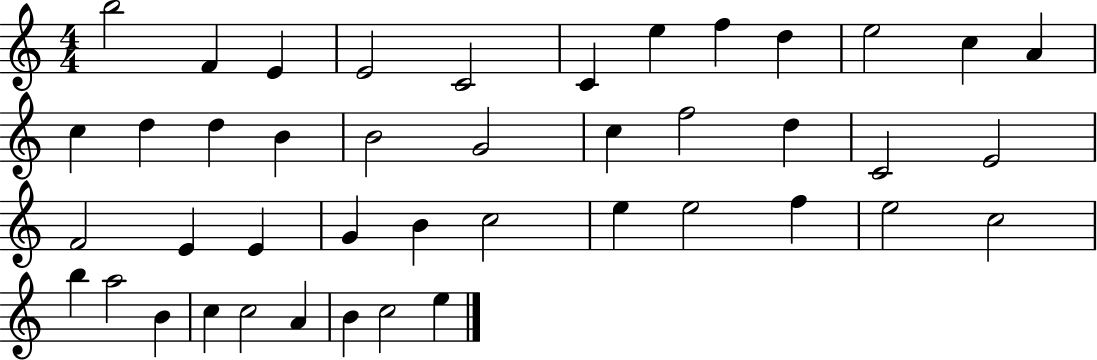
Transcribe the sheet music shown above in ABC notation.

X:1
T:
M:4/4
L:1/8
K:C
b4 F2 E2 | E4 C4 | C2 e2 f2 d2 | e4 c2 A2 |
c2 d2 d2 B2 | B4 G4 | c2 f4 d2 | C4 E4 |
F4 E2 E2 | G2 B2 c4 | e2 e4 f2 | e4 c4 |
b2 a4 B2 | c2 c4 A2 | B2 c4 e2 |]